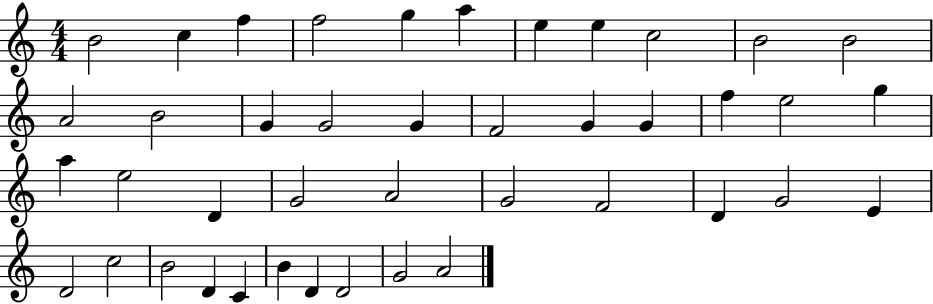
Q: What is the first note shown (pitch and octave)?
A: B4